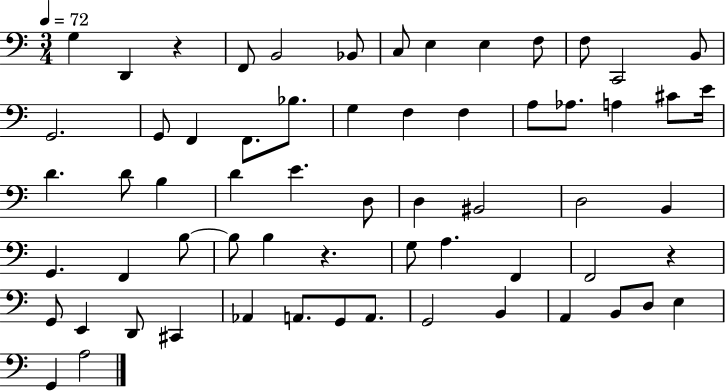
G3/q D2/q R/q F2/e B2/h Bb2/e C3/e E3/q E3/q F3/e F3/e C2/h B2/e G2/h. G2/e F2/q F2/e. Bb3/e. G3/q F3/q F3/q A3/e Ab3/e. A3/q C#4/e E4/s D4/q. D4/e B3/q D4/q E4/q. D3/e D3/q B#2/h D3/h B2/q G2/q. F2/q B3/e B3/e B3/q R/q. G3/e A3/q. F2/q F2/h R/q G2/e E2/q D2/e C#2/q Ab2/q A2/e. G2/e A2/e. G2/h B2/q A2/q B2/e D3/e E3/q G2/q A3/h